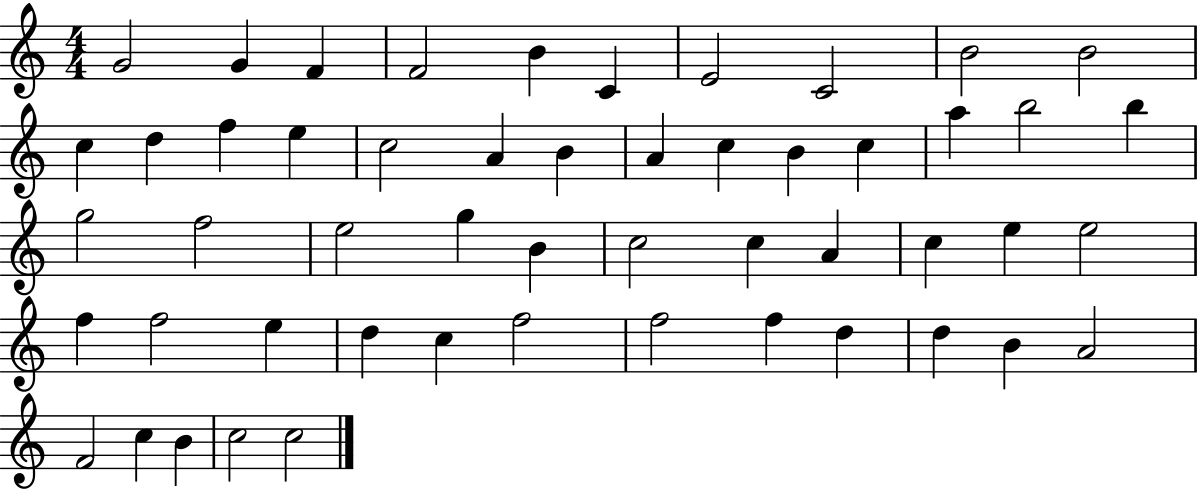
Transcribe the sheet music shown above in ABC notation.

X:1
T:
M:4/4
L:1/8
K:C
G4 G2 F2 | F4 B2 C2 | E4 C4 | B4 B4 |
c2 d2 f2 e2 | c4 A2 B2 | A2 c2 B2 c2 | a2 b4 b2 |
g4 f4 | e4 g2 B2 | c4 c2 A2 | c2 e2 e4 |
f2 f4 e2 | d2 c2 f4 | f4 f2 d2 | d2 B2 A4 |
F4 c2 B2 | c4 c4 |]